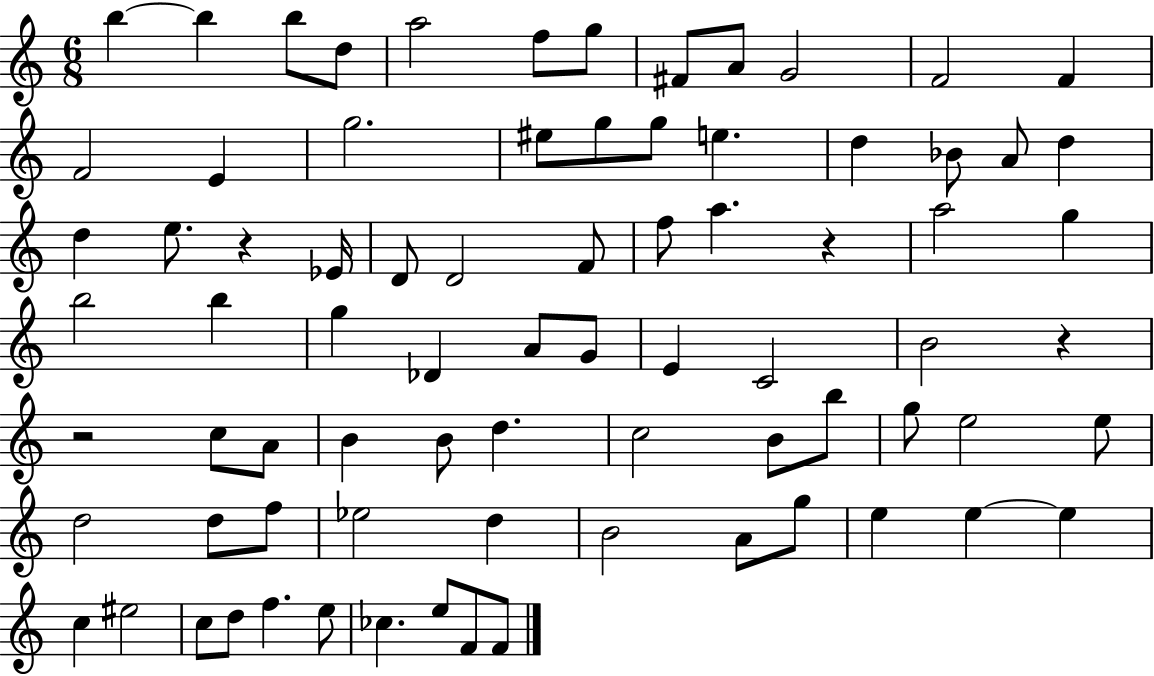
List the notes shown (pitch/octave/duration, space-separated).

B5/q B5/q B5/e D5/e A5/h F5/e G5/e F#4/e A4/e G4/h F4/h F4/q F4/h E4/q G5/h. E#5/e G5/e G5/e E5/q. D5/q Bb4/e A4/e D5/q D5/q E5/e. R/q Eb4/s D4/e D4/h F4/e F5/e A5/q. R/q A5/h G5/q B5/h B5/q G5/q Db4/q A4/e G4/e E4/q C4/h B4/h R/q R/h C5/e A4/e B4/q B4/e D5/q. C5/h B4/e B5/e G5/e E5/h E5/e D5/h D5/e F5/e Eb5/h D5/q B4/h A4/e G5/e E5/q E5/q E5/q C5/q E#5/h C5/e D5/e F5/q. E5/e Cb5/q. E5/e F4/e F4/e